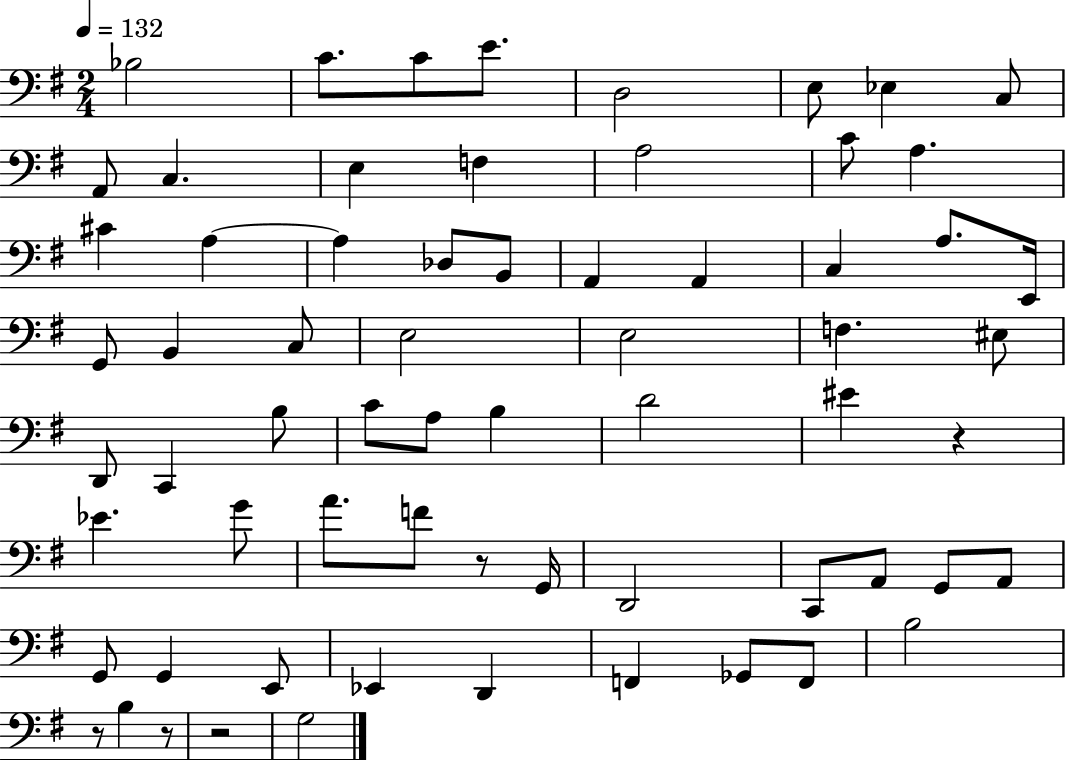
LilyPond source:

{
  \clef bass
  \numericTimeSignature
  \time 2/4
  \key g \major
  \tempo 4 = 132
  bes2 | c'8. c'8 e'8. | d2 | e8 ees4 c8 | \break a,8 c4. | e4 f4 | a2 | c'8 a4. | \break cis'4 a4~ | a4 des8 b,8 | a,4 a,4 | c4 a8. e,16 | \break g,8 b,4 c8 | e2 | e2 | f4. eis8 | \break d,8 c,4 b8 | c'8 a8 b4 | d'2 | eis'4 r4 | \break ees'4. g'8 | a'8. f'8 r8 g,16 | d,2 | c,8 a,8 g,8 a,8 | \break g,8 g,4 e,8 | ees,4 d,4 | f,4 ges,8 f,8 | b2 | \break r8 b4 r8 | r2 | g2 | \bar "|."
}